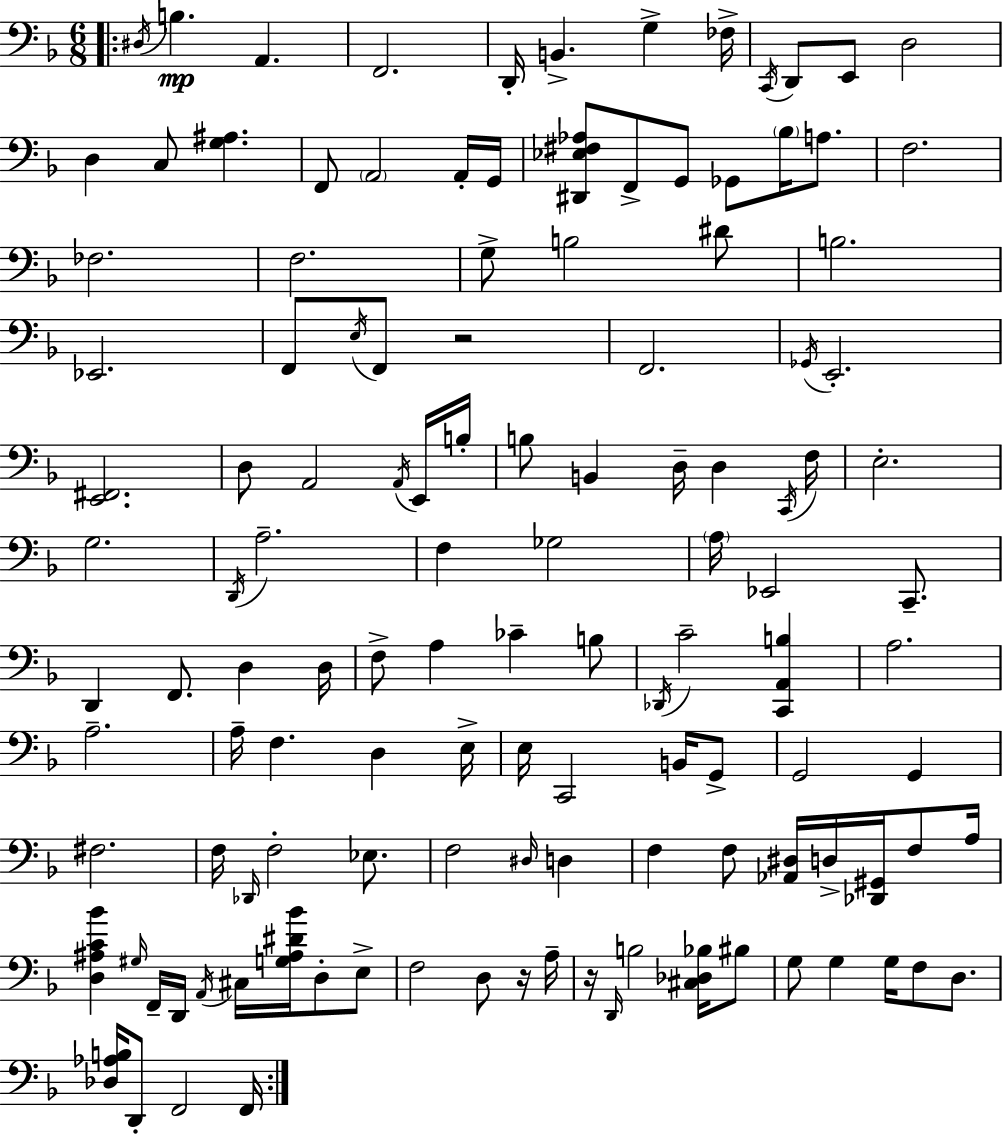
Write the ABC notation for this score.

X:1
T:
M:6/8
L:1/8
K:Dm clef=bass
|: {/^D,/2} !mp!=B,3 A,,3 | F,,6 | .D,,/2 !accent!=B,,3 !accent!G,2 !accent!_F,/2 | {/C,,/2} D,, E,, D,4 |
D,2 C, [G,^A,]3 | F,, A,,4 .A,,/2 G,,/2 | [^D,,_E,^F,_A,] !accent!=F,, G,, _G,, B,/2 =A,3/2 | F,6 |
_F,6 | F,6 | !accent!G, =B,4 ^D | =B,6 |
_E,,6 | F,, {/E,/2} F,, z4 | F,,6 | {/_G,,/2} .E,,6 |
[E,,^F,,]6 | D, A,,4 {/A,,/2} E,,/2 .=B,/2 | =B, =B,,2 !tenuto!D,/2 D,2 {/C,,/2} F,/2 | .E,6 |
G,6 | {/D,,/2} !tenuto!A,6 | F,2 _G,4 | A,/2 _E,,4 !tenuto!C,,3/2 |
D,,2 F,,3/2 D,2 D,/2 | !accent!F, A,2 !tenuto!_C2 =B, | {/_D,,/2} !tenuto!C4 [C,,A,,=B,]2 | A,6 |
!tenuto!A,6 | !tenuto!A,/2 F,3 D,2 !accent!E,/2 | E,/2 C,,4 =B,,/2 !accent!G,, | G,,4 G,,2 |
^F,6 | F,/2 {_D,,/2} .F,4 _E,3/2 | F,4 {^D,/2} =D,2 | F,2 F, [_A,,^D,]/2 !accent!=D,/2 [_D,,^G,,]/2 F, =A,/2 |
[D,^A,CB]2 {^G,/2} !tenuto!F,,/2 D,,/2 {/=A,,/2} ^C,/2 [=G,^A,^DB]/2 .=D, !accent!E, | F,4 D, z/2 !tenuto!A,/2 | z/2 {D,,/2} =B,4 [^C,_D,_B,]/2 ^B, | G, G,2 G,/2 F, D,3/2 |
[_D,_A,=B,]/2 .=D,, F,,4 F,,/2 :|